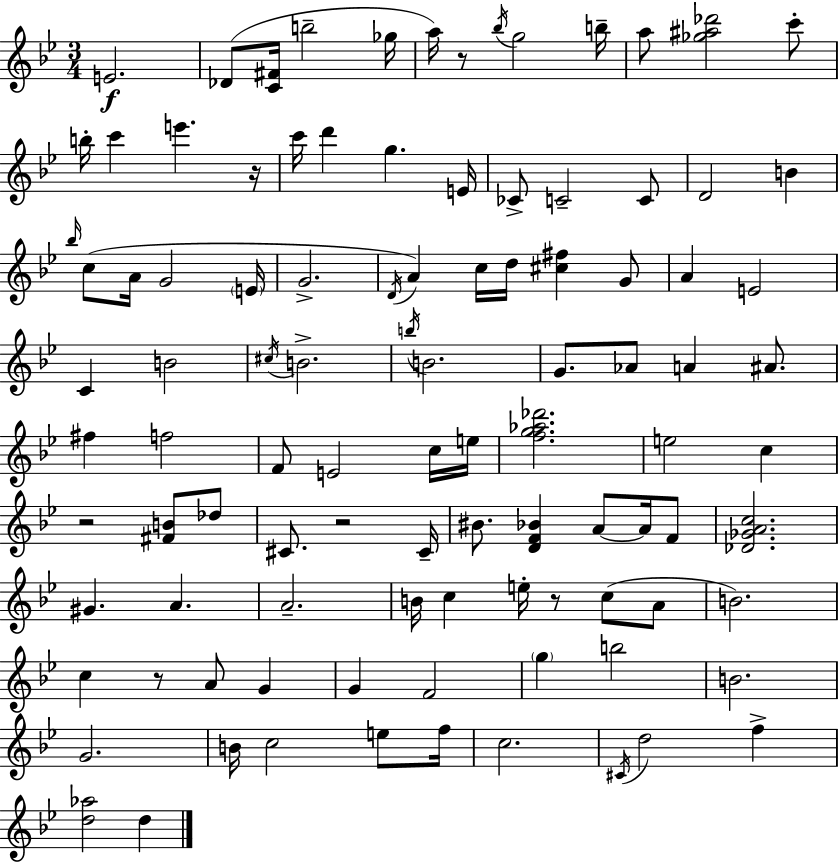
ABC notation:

X:1
T:
M:3/4
L:1/8
K:Bb
!f!=E6 | (_D [C^F]/2 !tenuto!=b4 _g/2 | a/2) z {/b/2} g4 !tenuto!=b/2 | a [_g^a_d']4 .c' |
.=b/2 c'2 =e'3 z/2 | c'/2 d'2 g3 =E/2 | !accent!_C !tenuto!=C4 =C | D4 =B2 |
{b/2} (c A/2 G4 =E/2 | !accent!G6 | {/D/2} A2) c/2 d/2 [^c^f]2 G | A2 =E4 |
C2 =B4 | {/^c/2} !accent!=B6 | {/=b/2} =B6 | G3/2 _A =A2 ^A3/2 |
^f2 =f4 | F =E4 c/2 =e/2 | [fg_a_d']6 | =e4 c2 |
z4 [^F=B] _d | ^C3/2 z4 !tenuto!^C/2 | ^B3/2 [DF_B]2 A- A/2 F | [_D_GAc]6 |
^G3 A3 | !tenuto!A6 | =B/2 c2 .=e/2 z (c A | =B6) |
c2 z A G2 | G2 F4 | g2 =b4 | =B6 |
G6 | =B/2 c4 =e f/2 | c6 | {/^C/2} d4 !accent!f2 |
[d_a]4 d2 |]